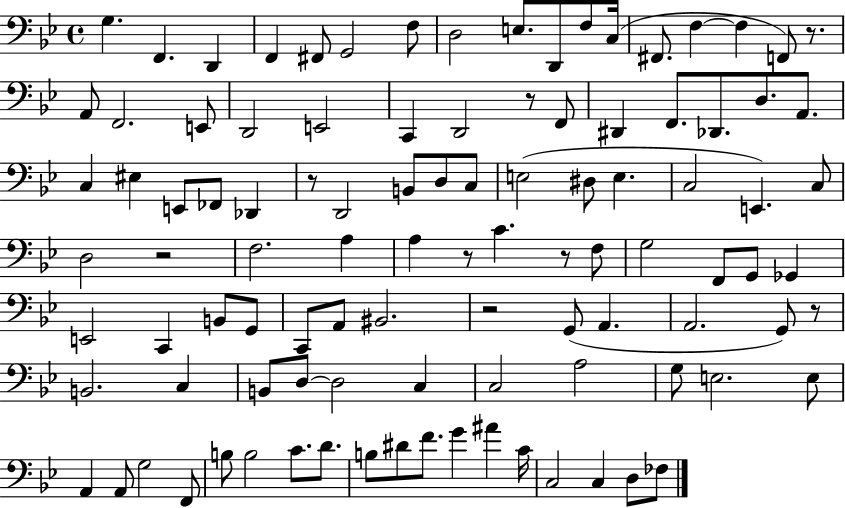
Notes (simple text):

G3/q. F2/q. D2/q F2/q F#2/e G2/h F3/e D3/h E3/e. D2/e F3/e C3/s F#2/e. F3/q F3/q F2/e R/e. A2/e F2/h. E2/e D2/h E2/h C2/q D2/h R/e F2/e D#2/q F2/e. Db2/e. D3/e. A2/e. C3/q E#3/q E2/e Fb2/e Db2/q R/e D2/h B2/e D3/e C3/e E3/h D#3/e E3/q. C3/h E2/q. C3/e D3/h R/h F3/h. A3/q A3/q R/e C4/q. R/e F3/e G3/h F2/e G2/e Gb2/q E2/h C2/q B2/e G2/e C2/e A2/e B#2/h. R/h G2/e A2/q. A2/h. G2/e R/e B2/h. C3/q B2/e D3/e D3/h C3/q C3/h A3/h G3/e E3/h. E3/e A2/q A2/e G3/h F2/e B3/e B3/h C4/e. D4/e. B3/e D#4/e F4/e. G4/q A#4/q C4/s C3/h C3/q D3/e Fb3/e